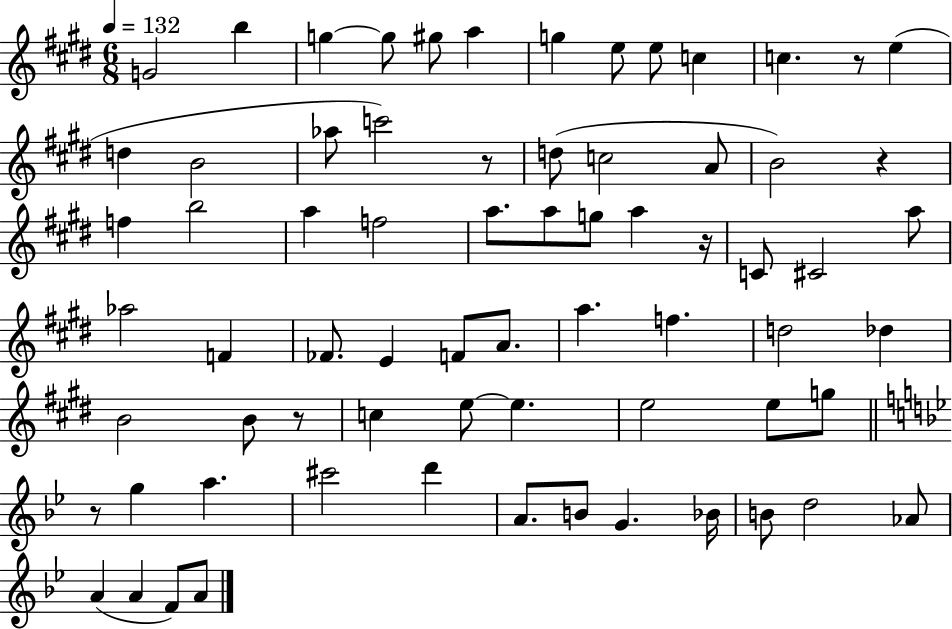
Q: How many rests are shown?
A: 6